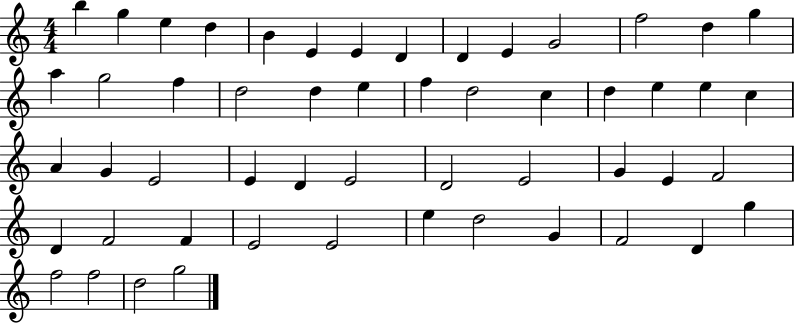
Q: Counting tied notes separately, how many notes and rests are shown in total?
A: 53